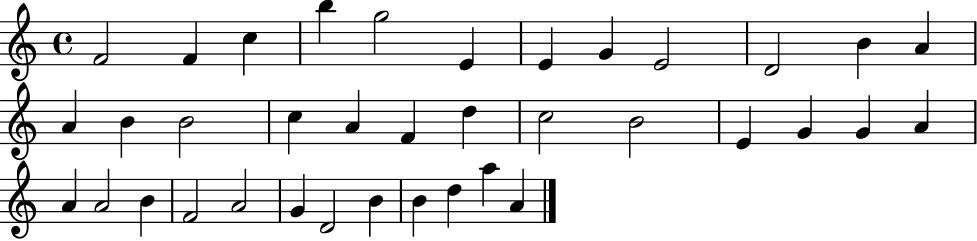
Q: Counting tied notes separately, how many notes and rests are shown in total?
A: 37